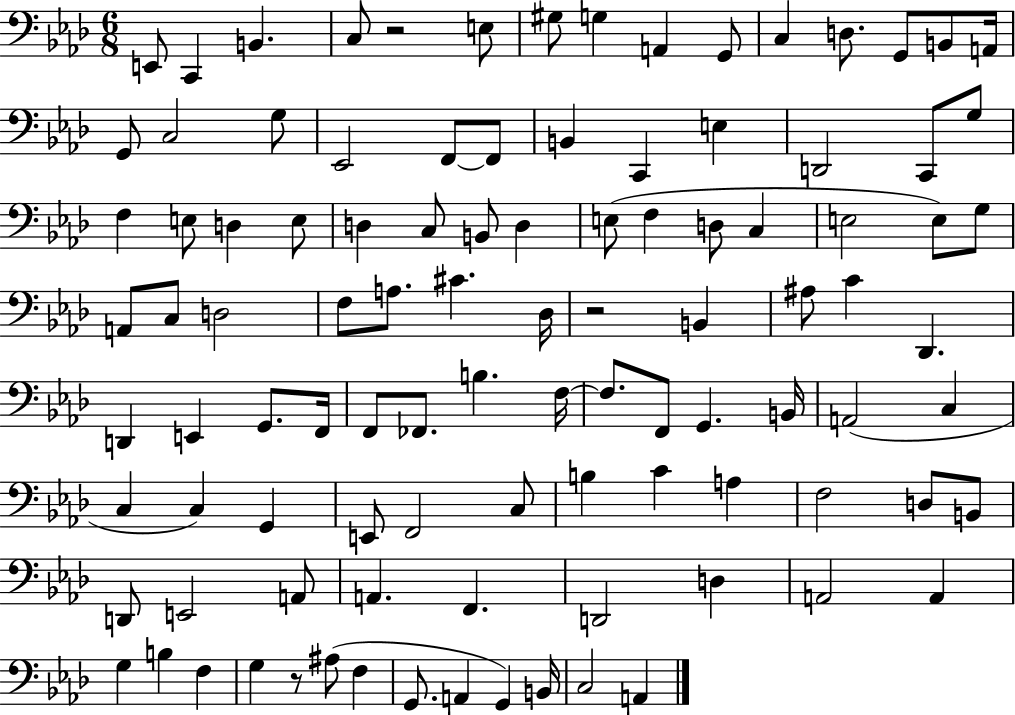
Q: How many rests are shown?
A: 3